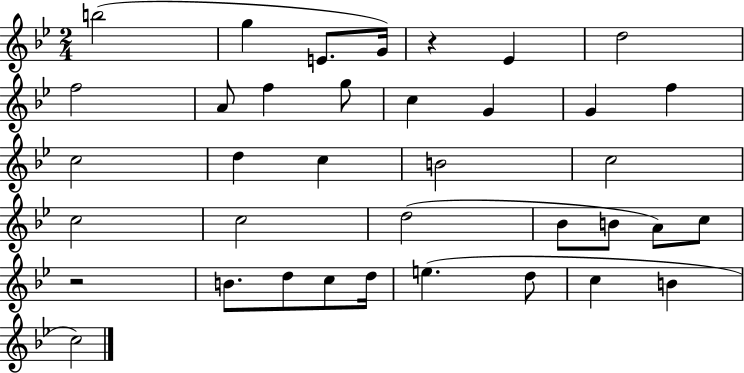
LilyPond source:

{
  \clef treble
  \numericTimeSignature
  \time 2/4
  \key bes \major
  b''2( | g''4 e'8. g'16) | r4 ees'4 | d''2 | \break f''2 | a'8 f''4 g''8 | c''4 g'4 | g'4 f''4 | \break c''2 | d''4 c''4 | b'2 | c''2 | \break c''2 | c''2 | d''2( | bes'8 b'8 a'8) c''8 | \break r2 | b'8. d''8 c''8 d''16 | e''4.( d''8 | c''4 b'4 | \break c''2) | \bar "|."
}